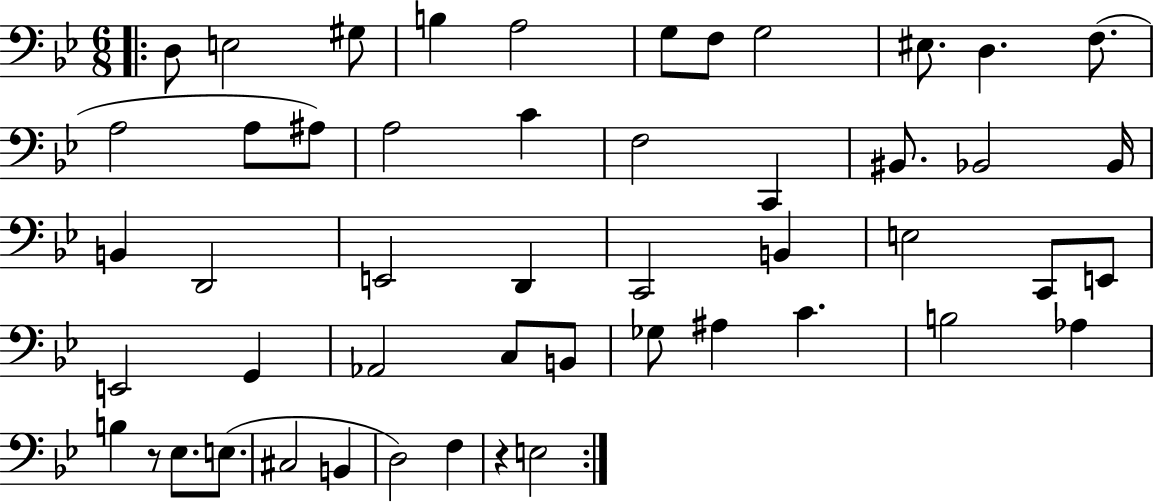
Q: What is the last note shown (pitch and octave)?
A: E3